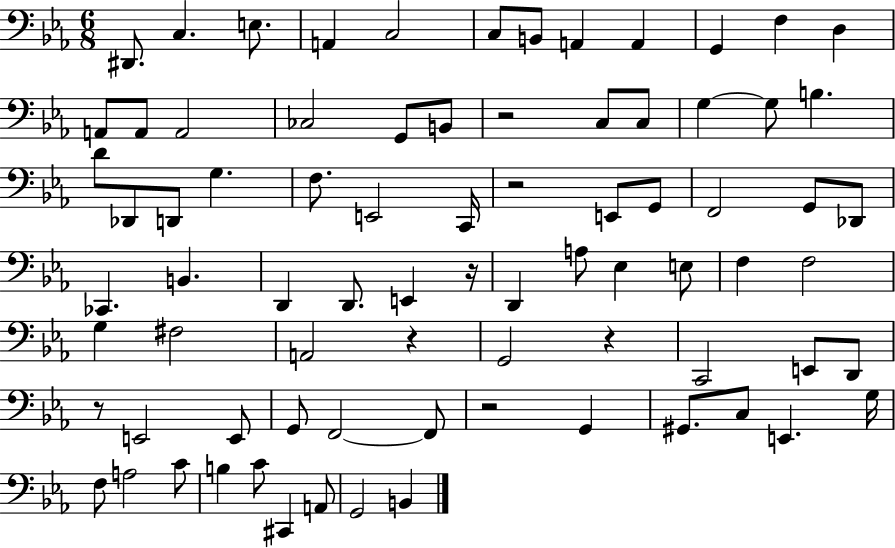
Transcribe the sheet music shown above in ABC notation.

X:1
T:
M:6/8
L:1/8
K:Eb clef=bass
^D,,3/2 C,3 =E,3/2 | =A,,2 C,4 | C, =B,, =A,,2 =A,,2 | G,,2 F,2 D,2 |
=A,, =A,, =A,,4 | _C,4 G,, =B,, | z4 C, C, | G,2- G, =B,3 |
D _D,, =D,, G,3 | F,3/2 =E,,4 C,,/2 | z4 =E,, G,, | F,,4 G,, _D,, |
_C,,3 =B,,3 | D,,2 D,,3/2 =E,,2 z/2 | D,,2 =A, E,2 =E, | F,2 F,4 |
G,2 ^F,4 | =A,,4 z2 | G,,4 z2 | C,,4 =E,, D,, |
z =E,,4 =E,, | G,, F,,4- F,, | z4 G,,2 | ^G,,3/2 C, =E,,3 =G,/2 |
F, =A,4 C | =B,2 C ^C,,2 =A,, | G,,4 =B,,2 |]